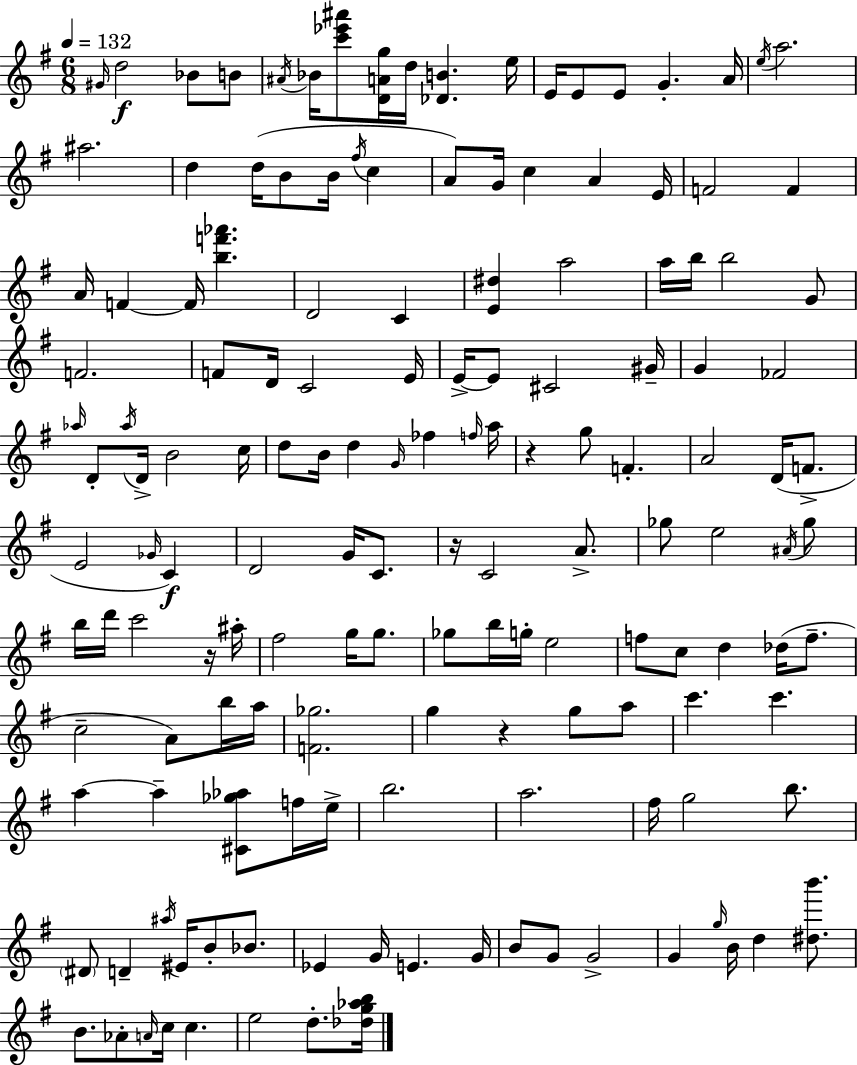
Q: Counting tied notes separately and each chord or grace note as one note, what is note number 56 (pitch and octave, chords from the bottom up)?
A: Ab5